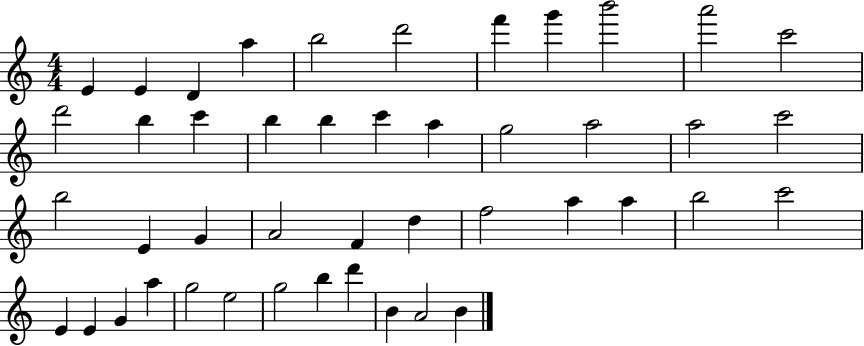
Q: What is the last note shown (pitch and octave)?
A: B4